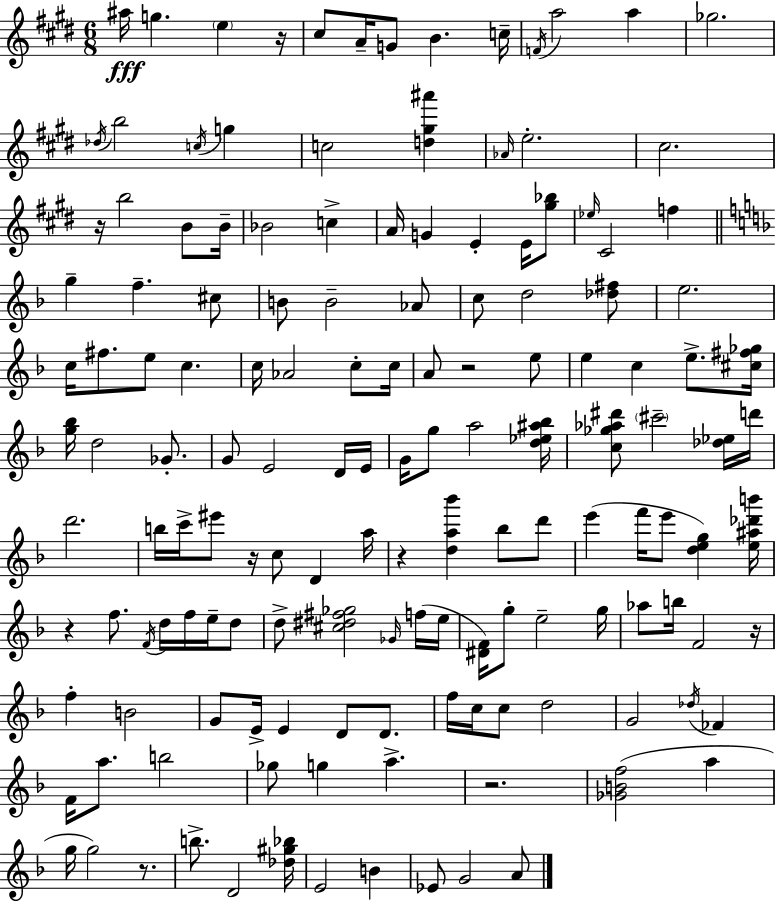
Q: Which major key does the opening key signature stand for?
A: E major